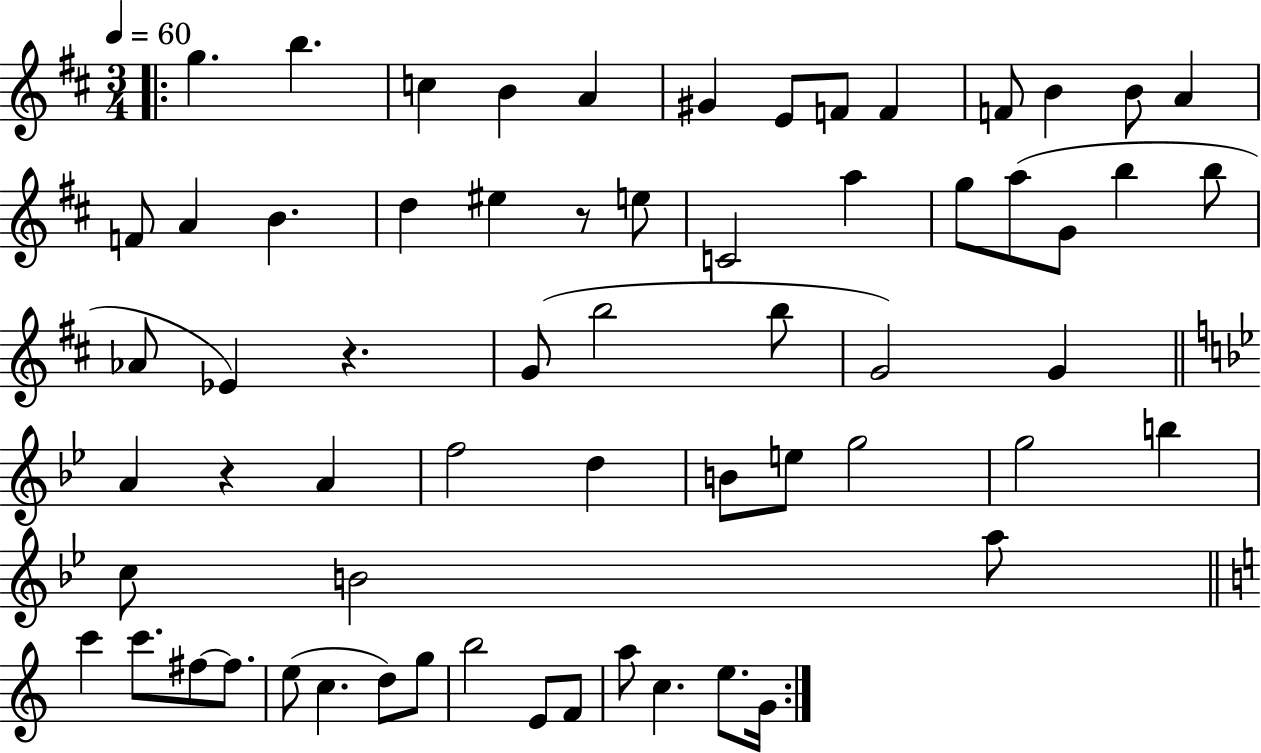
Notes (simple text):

G5/q. B5/q. C5/q B4/q A4/q G#4/q E4/e F4/e F4/q F4/e B4/q B4/e A4/q F4/e A4/q B4/q. D5/q E#5/q R/e E5/e C4/h A5/q G5/e A5/e G4/e B5/q B5/e Ab4/e Eb4/q R/q. G4/e B5/h B5/e G4/h G4/q A4/q R/q A4/q F5/h D5/q B4/e E5/e G5/h G5/h B5/q C5/e B4/h A5/e C6/q C6/e. F#5/e F#5/e. E5/e C5/q. D5/e G5/e B5/h E4/e F4/e A5/e C5/q. E5/e. G4/s